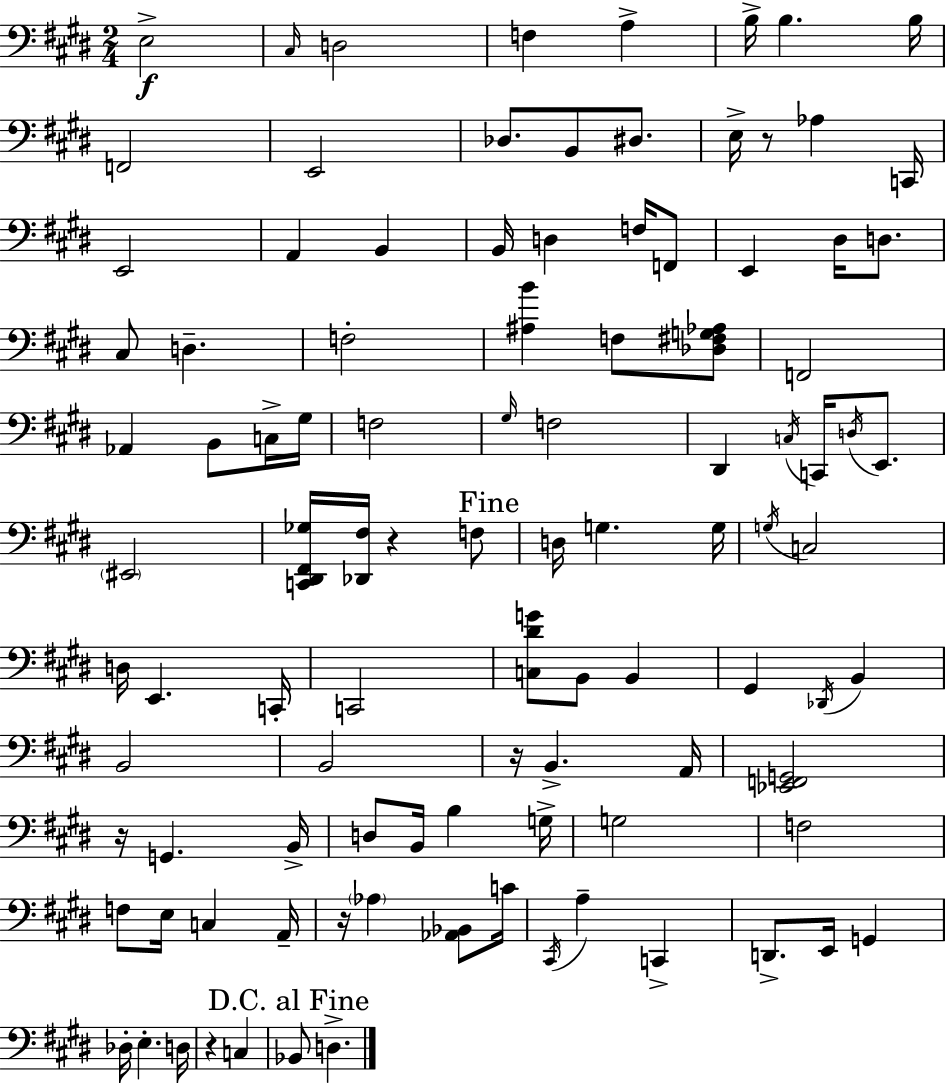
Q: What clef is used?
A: bass